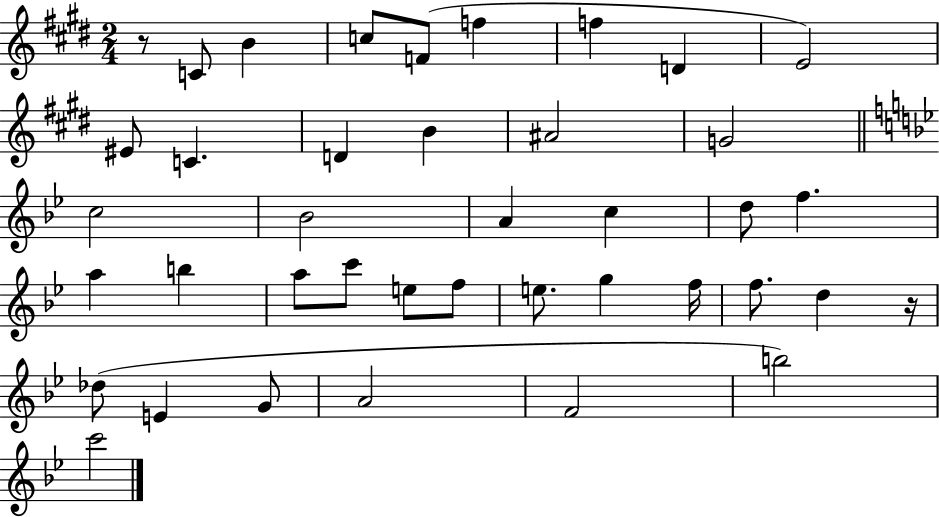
R/e C4/e B4/q C5/e F4/e F5/q F5/q D4/q E4/h E#4/e C4/q. D4/q B4/q A#4/h G4/h C5/h Bb4/h A4/q C5/q D5/e F5/q. A5/q B5/q A5/e C6/e E5/e F5/e E5/e. G5/q F5/s F5/e. D5/q R/s Db5/e E4/q G4/e A4/h F4/h B5/h C6/h